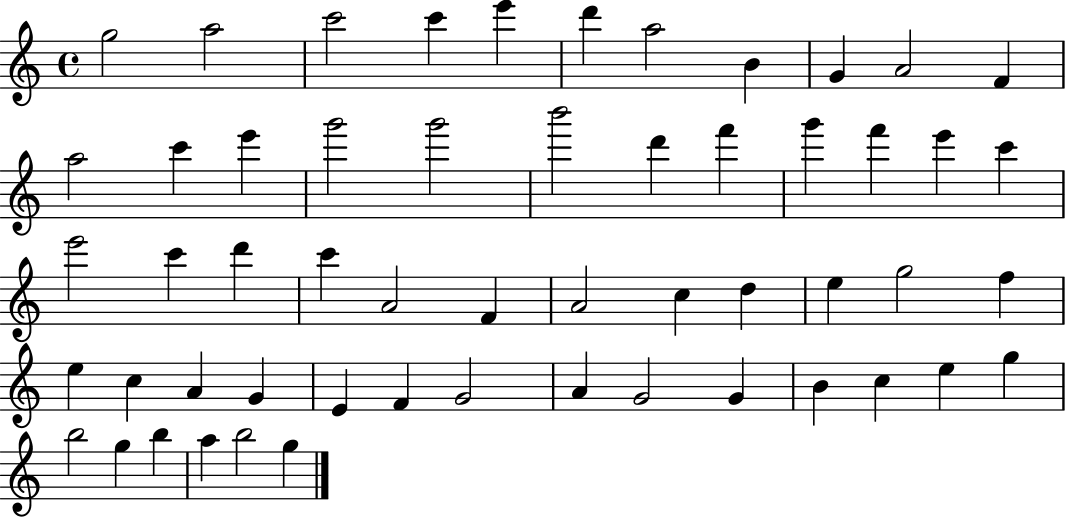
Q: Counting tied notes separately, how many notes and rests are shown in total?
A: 55